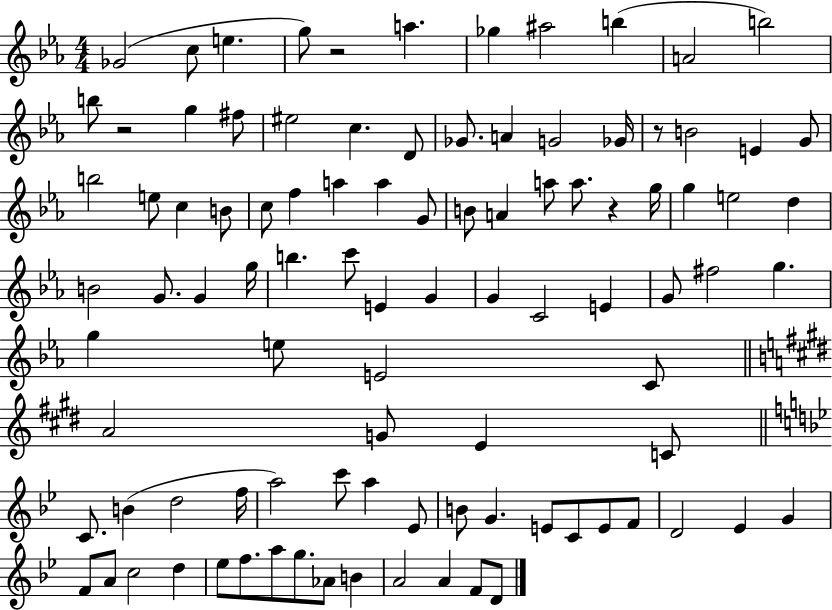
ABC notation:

X:1
T:
M:4/4
L:1/8
K:Eb
(_G4 c =e3 | g) z4 =a3 | _g2 ^a4 (=b2 | =A4 =b4) |
=b z4 g2 ^f | ^e4 c3 D | _G3/2 =A2 =G4 _G/2 | z =B4 =E2 G |
=b4 =e c2 =B | c f2 =a2 =a2 G | =B =A2 =a =a3/2 z2 g/2 | g2 =e4 d2 |
=B4 G3/2 G2 g/2 | =b3 c' =E2 G2 | G2 C4 =E2 | G ^f4 g3 |
g2 =e =E4 C ||
K:E
A4 =G E2 =C ||
K:Bb
C3/2 (=B2 d4 f/2 | a4) c' a2 E | =B G3 =E C =E F | D4 E2 G2 |
F A c4 d2 | e f3/2 a g3/2 _A =B2 | A4 A2 F D |]